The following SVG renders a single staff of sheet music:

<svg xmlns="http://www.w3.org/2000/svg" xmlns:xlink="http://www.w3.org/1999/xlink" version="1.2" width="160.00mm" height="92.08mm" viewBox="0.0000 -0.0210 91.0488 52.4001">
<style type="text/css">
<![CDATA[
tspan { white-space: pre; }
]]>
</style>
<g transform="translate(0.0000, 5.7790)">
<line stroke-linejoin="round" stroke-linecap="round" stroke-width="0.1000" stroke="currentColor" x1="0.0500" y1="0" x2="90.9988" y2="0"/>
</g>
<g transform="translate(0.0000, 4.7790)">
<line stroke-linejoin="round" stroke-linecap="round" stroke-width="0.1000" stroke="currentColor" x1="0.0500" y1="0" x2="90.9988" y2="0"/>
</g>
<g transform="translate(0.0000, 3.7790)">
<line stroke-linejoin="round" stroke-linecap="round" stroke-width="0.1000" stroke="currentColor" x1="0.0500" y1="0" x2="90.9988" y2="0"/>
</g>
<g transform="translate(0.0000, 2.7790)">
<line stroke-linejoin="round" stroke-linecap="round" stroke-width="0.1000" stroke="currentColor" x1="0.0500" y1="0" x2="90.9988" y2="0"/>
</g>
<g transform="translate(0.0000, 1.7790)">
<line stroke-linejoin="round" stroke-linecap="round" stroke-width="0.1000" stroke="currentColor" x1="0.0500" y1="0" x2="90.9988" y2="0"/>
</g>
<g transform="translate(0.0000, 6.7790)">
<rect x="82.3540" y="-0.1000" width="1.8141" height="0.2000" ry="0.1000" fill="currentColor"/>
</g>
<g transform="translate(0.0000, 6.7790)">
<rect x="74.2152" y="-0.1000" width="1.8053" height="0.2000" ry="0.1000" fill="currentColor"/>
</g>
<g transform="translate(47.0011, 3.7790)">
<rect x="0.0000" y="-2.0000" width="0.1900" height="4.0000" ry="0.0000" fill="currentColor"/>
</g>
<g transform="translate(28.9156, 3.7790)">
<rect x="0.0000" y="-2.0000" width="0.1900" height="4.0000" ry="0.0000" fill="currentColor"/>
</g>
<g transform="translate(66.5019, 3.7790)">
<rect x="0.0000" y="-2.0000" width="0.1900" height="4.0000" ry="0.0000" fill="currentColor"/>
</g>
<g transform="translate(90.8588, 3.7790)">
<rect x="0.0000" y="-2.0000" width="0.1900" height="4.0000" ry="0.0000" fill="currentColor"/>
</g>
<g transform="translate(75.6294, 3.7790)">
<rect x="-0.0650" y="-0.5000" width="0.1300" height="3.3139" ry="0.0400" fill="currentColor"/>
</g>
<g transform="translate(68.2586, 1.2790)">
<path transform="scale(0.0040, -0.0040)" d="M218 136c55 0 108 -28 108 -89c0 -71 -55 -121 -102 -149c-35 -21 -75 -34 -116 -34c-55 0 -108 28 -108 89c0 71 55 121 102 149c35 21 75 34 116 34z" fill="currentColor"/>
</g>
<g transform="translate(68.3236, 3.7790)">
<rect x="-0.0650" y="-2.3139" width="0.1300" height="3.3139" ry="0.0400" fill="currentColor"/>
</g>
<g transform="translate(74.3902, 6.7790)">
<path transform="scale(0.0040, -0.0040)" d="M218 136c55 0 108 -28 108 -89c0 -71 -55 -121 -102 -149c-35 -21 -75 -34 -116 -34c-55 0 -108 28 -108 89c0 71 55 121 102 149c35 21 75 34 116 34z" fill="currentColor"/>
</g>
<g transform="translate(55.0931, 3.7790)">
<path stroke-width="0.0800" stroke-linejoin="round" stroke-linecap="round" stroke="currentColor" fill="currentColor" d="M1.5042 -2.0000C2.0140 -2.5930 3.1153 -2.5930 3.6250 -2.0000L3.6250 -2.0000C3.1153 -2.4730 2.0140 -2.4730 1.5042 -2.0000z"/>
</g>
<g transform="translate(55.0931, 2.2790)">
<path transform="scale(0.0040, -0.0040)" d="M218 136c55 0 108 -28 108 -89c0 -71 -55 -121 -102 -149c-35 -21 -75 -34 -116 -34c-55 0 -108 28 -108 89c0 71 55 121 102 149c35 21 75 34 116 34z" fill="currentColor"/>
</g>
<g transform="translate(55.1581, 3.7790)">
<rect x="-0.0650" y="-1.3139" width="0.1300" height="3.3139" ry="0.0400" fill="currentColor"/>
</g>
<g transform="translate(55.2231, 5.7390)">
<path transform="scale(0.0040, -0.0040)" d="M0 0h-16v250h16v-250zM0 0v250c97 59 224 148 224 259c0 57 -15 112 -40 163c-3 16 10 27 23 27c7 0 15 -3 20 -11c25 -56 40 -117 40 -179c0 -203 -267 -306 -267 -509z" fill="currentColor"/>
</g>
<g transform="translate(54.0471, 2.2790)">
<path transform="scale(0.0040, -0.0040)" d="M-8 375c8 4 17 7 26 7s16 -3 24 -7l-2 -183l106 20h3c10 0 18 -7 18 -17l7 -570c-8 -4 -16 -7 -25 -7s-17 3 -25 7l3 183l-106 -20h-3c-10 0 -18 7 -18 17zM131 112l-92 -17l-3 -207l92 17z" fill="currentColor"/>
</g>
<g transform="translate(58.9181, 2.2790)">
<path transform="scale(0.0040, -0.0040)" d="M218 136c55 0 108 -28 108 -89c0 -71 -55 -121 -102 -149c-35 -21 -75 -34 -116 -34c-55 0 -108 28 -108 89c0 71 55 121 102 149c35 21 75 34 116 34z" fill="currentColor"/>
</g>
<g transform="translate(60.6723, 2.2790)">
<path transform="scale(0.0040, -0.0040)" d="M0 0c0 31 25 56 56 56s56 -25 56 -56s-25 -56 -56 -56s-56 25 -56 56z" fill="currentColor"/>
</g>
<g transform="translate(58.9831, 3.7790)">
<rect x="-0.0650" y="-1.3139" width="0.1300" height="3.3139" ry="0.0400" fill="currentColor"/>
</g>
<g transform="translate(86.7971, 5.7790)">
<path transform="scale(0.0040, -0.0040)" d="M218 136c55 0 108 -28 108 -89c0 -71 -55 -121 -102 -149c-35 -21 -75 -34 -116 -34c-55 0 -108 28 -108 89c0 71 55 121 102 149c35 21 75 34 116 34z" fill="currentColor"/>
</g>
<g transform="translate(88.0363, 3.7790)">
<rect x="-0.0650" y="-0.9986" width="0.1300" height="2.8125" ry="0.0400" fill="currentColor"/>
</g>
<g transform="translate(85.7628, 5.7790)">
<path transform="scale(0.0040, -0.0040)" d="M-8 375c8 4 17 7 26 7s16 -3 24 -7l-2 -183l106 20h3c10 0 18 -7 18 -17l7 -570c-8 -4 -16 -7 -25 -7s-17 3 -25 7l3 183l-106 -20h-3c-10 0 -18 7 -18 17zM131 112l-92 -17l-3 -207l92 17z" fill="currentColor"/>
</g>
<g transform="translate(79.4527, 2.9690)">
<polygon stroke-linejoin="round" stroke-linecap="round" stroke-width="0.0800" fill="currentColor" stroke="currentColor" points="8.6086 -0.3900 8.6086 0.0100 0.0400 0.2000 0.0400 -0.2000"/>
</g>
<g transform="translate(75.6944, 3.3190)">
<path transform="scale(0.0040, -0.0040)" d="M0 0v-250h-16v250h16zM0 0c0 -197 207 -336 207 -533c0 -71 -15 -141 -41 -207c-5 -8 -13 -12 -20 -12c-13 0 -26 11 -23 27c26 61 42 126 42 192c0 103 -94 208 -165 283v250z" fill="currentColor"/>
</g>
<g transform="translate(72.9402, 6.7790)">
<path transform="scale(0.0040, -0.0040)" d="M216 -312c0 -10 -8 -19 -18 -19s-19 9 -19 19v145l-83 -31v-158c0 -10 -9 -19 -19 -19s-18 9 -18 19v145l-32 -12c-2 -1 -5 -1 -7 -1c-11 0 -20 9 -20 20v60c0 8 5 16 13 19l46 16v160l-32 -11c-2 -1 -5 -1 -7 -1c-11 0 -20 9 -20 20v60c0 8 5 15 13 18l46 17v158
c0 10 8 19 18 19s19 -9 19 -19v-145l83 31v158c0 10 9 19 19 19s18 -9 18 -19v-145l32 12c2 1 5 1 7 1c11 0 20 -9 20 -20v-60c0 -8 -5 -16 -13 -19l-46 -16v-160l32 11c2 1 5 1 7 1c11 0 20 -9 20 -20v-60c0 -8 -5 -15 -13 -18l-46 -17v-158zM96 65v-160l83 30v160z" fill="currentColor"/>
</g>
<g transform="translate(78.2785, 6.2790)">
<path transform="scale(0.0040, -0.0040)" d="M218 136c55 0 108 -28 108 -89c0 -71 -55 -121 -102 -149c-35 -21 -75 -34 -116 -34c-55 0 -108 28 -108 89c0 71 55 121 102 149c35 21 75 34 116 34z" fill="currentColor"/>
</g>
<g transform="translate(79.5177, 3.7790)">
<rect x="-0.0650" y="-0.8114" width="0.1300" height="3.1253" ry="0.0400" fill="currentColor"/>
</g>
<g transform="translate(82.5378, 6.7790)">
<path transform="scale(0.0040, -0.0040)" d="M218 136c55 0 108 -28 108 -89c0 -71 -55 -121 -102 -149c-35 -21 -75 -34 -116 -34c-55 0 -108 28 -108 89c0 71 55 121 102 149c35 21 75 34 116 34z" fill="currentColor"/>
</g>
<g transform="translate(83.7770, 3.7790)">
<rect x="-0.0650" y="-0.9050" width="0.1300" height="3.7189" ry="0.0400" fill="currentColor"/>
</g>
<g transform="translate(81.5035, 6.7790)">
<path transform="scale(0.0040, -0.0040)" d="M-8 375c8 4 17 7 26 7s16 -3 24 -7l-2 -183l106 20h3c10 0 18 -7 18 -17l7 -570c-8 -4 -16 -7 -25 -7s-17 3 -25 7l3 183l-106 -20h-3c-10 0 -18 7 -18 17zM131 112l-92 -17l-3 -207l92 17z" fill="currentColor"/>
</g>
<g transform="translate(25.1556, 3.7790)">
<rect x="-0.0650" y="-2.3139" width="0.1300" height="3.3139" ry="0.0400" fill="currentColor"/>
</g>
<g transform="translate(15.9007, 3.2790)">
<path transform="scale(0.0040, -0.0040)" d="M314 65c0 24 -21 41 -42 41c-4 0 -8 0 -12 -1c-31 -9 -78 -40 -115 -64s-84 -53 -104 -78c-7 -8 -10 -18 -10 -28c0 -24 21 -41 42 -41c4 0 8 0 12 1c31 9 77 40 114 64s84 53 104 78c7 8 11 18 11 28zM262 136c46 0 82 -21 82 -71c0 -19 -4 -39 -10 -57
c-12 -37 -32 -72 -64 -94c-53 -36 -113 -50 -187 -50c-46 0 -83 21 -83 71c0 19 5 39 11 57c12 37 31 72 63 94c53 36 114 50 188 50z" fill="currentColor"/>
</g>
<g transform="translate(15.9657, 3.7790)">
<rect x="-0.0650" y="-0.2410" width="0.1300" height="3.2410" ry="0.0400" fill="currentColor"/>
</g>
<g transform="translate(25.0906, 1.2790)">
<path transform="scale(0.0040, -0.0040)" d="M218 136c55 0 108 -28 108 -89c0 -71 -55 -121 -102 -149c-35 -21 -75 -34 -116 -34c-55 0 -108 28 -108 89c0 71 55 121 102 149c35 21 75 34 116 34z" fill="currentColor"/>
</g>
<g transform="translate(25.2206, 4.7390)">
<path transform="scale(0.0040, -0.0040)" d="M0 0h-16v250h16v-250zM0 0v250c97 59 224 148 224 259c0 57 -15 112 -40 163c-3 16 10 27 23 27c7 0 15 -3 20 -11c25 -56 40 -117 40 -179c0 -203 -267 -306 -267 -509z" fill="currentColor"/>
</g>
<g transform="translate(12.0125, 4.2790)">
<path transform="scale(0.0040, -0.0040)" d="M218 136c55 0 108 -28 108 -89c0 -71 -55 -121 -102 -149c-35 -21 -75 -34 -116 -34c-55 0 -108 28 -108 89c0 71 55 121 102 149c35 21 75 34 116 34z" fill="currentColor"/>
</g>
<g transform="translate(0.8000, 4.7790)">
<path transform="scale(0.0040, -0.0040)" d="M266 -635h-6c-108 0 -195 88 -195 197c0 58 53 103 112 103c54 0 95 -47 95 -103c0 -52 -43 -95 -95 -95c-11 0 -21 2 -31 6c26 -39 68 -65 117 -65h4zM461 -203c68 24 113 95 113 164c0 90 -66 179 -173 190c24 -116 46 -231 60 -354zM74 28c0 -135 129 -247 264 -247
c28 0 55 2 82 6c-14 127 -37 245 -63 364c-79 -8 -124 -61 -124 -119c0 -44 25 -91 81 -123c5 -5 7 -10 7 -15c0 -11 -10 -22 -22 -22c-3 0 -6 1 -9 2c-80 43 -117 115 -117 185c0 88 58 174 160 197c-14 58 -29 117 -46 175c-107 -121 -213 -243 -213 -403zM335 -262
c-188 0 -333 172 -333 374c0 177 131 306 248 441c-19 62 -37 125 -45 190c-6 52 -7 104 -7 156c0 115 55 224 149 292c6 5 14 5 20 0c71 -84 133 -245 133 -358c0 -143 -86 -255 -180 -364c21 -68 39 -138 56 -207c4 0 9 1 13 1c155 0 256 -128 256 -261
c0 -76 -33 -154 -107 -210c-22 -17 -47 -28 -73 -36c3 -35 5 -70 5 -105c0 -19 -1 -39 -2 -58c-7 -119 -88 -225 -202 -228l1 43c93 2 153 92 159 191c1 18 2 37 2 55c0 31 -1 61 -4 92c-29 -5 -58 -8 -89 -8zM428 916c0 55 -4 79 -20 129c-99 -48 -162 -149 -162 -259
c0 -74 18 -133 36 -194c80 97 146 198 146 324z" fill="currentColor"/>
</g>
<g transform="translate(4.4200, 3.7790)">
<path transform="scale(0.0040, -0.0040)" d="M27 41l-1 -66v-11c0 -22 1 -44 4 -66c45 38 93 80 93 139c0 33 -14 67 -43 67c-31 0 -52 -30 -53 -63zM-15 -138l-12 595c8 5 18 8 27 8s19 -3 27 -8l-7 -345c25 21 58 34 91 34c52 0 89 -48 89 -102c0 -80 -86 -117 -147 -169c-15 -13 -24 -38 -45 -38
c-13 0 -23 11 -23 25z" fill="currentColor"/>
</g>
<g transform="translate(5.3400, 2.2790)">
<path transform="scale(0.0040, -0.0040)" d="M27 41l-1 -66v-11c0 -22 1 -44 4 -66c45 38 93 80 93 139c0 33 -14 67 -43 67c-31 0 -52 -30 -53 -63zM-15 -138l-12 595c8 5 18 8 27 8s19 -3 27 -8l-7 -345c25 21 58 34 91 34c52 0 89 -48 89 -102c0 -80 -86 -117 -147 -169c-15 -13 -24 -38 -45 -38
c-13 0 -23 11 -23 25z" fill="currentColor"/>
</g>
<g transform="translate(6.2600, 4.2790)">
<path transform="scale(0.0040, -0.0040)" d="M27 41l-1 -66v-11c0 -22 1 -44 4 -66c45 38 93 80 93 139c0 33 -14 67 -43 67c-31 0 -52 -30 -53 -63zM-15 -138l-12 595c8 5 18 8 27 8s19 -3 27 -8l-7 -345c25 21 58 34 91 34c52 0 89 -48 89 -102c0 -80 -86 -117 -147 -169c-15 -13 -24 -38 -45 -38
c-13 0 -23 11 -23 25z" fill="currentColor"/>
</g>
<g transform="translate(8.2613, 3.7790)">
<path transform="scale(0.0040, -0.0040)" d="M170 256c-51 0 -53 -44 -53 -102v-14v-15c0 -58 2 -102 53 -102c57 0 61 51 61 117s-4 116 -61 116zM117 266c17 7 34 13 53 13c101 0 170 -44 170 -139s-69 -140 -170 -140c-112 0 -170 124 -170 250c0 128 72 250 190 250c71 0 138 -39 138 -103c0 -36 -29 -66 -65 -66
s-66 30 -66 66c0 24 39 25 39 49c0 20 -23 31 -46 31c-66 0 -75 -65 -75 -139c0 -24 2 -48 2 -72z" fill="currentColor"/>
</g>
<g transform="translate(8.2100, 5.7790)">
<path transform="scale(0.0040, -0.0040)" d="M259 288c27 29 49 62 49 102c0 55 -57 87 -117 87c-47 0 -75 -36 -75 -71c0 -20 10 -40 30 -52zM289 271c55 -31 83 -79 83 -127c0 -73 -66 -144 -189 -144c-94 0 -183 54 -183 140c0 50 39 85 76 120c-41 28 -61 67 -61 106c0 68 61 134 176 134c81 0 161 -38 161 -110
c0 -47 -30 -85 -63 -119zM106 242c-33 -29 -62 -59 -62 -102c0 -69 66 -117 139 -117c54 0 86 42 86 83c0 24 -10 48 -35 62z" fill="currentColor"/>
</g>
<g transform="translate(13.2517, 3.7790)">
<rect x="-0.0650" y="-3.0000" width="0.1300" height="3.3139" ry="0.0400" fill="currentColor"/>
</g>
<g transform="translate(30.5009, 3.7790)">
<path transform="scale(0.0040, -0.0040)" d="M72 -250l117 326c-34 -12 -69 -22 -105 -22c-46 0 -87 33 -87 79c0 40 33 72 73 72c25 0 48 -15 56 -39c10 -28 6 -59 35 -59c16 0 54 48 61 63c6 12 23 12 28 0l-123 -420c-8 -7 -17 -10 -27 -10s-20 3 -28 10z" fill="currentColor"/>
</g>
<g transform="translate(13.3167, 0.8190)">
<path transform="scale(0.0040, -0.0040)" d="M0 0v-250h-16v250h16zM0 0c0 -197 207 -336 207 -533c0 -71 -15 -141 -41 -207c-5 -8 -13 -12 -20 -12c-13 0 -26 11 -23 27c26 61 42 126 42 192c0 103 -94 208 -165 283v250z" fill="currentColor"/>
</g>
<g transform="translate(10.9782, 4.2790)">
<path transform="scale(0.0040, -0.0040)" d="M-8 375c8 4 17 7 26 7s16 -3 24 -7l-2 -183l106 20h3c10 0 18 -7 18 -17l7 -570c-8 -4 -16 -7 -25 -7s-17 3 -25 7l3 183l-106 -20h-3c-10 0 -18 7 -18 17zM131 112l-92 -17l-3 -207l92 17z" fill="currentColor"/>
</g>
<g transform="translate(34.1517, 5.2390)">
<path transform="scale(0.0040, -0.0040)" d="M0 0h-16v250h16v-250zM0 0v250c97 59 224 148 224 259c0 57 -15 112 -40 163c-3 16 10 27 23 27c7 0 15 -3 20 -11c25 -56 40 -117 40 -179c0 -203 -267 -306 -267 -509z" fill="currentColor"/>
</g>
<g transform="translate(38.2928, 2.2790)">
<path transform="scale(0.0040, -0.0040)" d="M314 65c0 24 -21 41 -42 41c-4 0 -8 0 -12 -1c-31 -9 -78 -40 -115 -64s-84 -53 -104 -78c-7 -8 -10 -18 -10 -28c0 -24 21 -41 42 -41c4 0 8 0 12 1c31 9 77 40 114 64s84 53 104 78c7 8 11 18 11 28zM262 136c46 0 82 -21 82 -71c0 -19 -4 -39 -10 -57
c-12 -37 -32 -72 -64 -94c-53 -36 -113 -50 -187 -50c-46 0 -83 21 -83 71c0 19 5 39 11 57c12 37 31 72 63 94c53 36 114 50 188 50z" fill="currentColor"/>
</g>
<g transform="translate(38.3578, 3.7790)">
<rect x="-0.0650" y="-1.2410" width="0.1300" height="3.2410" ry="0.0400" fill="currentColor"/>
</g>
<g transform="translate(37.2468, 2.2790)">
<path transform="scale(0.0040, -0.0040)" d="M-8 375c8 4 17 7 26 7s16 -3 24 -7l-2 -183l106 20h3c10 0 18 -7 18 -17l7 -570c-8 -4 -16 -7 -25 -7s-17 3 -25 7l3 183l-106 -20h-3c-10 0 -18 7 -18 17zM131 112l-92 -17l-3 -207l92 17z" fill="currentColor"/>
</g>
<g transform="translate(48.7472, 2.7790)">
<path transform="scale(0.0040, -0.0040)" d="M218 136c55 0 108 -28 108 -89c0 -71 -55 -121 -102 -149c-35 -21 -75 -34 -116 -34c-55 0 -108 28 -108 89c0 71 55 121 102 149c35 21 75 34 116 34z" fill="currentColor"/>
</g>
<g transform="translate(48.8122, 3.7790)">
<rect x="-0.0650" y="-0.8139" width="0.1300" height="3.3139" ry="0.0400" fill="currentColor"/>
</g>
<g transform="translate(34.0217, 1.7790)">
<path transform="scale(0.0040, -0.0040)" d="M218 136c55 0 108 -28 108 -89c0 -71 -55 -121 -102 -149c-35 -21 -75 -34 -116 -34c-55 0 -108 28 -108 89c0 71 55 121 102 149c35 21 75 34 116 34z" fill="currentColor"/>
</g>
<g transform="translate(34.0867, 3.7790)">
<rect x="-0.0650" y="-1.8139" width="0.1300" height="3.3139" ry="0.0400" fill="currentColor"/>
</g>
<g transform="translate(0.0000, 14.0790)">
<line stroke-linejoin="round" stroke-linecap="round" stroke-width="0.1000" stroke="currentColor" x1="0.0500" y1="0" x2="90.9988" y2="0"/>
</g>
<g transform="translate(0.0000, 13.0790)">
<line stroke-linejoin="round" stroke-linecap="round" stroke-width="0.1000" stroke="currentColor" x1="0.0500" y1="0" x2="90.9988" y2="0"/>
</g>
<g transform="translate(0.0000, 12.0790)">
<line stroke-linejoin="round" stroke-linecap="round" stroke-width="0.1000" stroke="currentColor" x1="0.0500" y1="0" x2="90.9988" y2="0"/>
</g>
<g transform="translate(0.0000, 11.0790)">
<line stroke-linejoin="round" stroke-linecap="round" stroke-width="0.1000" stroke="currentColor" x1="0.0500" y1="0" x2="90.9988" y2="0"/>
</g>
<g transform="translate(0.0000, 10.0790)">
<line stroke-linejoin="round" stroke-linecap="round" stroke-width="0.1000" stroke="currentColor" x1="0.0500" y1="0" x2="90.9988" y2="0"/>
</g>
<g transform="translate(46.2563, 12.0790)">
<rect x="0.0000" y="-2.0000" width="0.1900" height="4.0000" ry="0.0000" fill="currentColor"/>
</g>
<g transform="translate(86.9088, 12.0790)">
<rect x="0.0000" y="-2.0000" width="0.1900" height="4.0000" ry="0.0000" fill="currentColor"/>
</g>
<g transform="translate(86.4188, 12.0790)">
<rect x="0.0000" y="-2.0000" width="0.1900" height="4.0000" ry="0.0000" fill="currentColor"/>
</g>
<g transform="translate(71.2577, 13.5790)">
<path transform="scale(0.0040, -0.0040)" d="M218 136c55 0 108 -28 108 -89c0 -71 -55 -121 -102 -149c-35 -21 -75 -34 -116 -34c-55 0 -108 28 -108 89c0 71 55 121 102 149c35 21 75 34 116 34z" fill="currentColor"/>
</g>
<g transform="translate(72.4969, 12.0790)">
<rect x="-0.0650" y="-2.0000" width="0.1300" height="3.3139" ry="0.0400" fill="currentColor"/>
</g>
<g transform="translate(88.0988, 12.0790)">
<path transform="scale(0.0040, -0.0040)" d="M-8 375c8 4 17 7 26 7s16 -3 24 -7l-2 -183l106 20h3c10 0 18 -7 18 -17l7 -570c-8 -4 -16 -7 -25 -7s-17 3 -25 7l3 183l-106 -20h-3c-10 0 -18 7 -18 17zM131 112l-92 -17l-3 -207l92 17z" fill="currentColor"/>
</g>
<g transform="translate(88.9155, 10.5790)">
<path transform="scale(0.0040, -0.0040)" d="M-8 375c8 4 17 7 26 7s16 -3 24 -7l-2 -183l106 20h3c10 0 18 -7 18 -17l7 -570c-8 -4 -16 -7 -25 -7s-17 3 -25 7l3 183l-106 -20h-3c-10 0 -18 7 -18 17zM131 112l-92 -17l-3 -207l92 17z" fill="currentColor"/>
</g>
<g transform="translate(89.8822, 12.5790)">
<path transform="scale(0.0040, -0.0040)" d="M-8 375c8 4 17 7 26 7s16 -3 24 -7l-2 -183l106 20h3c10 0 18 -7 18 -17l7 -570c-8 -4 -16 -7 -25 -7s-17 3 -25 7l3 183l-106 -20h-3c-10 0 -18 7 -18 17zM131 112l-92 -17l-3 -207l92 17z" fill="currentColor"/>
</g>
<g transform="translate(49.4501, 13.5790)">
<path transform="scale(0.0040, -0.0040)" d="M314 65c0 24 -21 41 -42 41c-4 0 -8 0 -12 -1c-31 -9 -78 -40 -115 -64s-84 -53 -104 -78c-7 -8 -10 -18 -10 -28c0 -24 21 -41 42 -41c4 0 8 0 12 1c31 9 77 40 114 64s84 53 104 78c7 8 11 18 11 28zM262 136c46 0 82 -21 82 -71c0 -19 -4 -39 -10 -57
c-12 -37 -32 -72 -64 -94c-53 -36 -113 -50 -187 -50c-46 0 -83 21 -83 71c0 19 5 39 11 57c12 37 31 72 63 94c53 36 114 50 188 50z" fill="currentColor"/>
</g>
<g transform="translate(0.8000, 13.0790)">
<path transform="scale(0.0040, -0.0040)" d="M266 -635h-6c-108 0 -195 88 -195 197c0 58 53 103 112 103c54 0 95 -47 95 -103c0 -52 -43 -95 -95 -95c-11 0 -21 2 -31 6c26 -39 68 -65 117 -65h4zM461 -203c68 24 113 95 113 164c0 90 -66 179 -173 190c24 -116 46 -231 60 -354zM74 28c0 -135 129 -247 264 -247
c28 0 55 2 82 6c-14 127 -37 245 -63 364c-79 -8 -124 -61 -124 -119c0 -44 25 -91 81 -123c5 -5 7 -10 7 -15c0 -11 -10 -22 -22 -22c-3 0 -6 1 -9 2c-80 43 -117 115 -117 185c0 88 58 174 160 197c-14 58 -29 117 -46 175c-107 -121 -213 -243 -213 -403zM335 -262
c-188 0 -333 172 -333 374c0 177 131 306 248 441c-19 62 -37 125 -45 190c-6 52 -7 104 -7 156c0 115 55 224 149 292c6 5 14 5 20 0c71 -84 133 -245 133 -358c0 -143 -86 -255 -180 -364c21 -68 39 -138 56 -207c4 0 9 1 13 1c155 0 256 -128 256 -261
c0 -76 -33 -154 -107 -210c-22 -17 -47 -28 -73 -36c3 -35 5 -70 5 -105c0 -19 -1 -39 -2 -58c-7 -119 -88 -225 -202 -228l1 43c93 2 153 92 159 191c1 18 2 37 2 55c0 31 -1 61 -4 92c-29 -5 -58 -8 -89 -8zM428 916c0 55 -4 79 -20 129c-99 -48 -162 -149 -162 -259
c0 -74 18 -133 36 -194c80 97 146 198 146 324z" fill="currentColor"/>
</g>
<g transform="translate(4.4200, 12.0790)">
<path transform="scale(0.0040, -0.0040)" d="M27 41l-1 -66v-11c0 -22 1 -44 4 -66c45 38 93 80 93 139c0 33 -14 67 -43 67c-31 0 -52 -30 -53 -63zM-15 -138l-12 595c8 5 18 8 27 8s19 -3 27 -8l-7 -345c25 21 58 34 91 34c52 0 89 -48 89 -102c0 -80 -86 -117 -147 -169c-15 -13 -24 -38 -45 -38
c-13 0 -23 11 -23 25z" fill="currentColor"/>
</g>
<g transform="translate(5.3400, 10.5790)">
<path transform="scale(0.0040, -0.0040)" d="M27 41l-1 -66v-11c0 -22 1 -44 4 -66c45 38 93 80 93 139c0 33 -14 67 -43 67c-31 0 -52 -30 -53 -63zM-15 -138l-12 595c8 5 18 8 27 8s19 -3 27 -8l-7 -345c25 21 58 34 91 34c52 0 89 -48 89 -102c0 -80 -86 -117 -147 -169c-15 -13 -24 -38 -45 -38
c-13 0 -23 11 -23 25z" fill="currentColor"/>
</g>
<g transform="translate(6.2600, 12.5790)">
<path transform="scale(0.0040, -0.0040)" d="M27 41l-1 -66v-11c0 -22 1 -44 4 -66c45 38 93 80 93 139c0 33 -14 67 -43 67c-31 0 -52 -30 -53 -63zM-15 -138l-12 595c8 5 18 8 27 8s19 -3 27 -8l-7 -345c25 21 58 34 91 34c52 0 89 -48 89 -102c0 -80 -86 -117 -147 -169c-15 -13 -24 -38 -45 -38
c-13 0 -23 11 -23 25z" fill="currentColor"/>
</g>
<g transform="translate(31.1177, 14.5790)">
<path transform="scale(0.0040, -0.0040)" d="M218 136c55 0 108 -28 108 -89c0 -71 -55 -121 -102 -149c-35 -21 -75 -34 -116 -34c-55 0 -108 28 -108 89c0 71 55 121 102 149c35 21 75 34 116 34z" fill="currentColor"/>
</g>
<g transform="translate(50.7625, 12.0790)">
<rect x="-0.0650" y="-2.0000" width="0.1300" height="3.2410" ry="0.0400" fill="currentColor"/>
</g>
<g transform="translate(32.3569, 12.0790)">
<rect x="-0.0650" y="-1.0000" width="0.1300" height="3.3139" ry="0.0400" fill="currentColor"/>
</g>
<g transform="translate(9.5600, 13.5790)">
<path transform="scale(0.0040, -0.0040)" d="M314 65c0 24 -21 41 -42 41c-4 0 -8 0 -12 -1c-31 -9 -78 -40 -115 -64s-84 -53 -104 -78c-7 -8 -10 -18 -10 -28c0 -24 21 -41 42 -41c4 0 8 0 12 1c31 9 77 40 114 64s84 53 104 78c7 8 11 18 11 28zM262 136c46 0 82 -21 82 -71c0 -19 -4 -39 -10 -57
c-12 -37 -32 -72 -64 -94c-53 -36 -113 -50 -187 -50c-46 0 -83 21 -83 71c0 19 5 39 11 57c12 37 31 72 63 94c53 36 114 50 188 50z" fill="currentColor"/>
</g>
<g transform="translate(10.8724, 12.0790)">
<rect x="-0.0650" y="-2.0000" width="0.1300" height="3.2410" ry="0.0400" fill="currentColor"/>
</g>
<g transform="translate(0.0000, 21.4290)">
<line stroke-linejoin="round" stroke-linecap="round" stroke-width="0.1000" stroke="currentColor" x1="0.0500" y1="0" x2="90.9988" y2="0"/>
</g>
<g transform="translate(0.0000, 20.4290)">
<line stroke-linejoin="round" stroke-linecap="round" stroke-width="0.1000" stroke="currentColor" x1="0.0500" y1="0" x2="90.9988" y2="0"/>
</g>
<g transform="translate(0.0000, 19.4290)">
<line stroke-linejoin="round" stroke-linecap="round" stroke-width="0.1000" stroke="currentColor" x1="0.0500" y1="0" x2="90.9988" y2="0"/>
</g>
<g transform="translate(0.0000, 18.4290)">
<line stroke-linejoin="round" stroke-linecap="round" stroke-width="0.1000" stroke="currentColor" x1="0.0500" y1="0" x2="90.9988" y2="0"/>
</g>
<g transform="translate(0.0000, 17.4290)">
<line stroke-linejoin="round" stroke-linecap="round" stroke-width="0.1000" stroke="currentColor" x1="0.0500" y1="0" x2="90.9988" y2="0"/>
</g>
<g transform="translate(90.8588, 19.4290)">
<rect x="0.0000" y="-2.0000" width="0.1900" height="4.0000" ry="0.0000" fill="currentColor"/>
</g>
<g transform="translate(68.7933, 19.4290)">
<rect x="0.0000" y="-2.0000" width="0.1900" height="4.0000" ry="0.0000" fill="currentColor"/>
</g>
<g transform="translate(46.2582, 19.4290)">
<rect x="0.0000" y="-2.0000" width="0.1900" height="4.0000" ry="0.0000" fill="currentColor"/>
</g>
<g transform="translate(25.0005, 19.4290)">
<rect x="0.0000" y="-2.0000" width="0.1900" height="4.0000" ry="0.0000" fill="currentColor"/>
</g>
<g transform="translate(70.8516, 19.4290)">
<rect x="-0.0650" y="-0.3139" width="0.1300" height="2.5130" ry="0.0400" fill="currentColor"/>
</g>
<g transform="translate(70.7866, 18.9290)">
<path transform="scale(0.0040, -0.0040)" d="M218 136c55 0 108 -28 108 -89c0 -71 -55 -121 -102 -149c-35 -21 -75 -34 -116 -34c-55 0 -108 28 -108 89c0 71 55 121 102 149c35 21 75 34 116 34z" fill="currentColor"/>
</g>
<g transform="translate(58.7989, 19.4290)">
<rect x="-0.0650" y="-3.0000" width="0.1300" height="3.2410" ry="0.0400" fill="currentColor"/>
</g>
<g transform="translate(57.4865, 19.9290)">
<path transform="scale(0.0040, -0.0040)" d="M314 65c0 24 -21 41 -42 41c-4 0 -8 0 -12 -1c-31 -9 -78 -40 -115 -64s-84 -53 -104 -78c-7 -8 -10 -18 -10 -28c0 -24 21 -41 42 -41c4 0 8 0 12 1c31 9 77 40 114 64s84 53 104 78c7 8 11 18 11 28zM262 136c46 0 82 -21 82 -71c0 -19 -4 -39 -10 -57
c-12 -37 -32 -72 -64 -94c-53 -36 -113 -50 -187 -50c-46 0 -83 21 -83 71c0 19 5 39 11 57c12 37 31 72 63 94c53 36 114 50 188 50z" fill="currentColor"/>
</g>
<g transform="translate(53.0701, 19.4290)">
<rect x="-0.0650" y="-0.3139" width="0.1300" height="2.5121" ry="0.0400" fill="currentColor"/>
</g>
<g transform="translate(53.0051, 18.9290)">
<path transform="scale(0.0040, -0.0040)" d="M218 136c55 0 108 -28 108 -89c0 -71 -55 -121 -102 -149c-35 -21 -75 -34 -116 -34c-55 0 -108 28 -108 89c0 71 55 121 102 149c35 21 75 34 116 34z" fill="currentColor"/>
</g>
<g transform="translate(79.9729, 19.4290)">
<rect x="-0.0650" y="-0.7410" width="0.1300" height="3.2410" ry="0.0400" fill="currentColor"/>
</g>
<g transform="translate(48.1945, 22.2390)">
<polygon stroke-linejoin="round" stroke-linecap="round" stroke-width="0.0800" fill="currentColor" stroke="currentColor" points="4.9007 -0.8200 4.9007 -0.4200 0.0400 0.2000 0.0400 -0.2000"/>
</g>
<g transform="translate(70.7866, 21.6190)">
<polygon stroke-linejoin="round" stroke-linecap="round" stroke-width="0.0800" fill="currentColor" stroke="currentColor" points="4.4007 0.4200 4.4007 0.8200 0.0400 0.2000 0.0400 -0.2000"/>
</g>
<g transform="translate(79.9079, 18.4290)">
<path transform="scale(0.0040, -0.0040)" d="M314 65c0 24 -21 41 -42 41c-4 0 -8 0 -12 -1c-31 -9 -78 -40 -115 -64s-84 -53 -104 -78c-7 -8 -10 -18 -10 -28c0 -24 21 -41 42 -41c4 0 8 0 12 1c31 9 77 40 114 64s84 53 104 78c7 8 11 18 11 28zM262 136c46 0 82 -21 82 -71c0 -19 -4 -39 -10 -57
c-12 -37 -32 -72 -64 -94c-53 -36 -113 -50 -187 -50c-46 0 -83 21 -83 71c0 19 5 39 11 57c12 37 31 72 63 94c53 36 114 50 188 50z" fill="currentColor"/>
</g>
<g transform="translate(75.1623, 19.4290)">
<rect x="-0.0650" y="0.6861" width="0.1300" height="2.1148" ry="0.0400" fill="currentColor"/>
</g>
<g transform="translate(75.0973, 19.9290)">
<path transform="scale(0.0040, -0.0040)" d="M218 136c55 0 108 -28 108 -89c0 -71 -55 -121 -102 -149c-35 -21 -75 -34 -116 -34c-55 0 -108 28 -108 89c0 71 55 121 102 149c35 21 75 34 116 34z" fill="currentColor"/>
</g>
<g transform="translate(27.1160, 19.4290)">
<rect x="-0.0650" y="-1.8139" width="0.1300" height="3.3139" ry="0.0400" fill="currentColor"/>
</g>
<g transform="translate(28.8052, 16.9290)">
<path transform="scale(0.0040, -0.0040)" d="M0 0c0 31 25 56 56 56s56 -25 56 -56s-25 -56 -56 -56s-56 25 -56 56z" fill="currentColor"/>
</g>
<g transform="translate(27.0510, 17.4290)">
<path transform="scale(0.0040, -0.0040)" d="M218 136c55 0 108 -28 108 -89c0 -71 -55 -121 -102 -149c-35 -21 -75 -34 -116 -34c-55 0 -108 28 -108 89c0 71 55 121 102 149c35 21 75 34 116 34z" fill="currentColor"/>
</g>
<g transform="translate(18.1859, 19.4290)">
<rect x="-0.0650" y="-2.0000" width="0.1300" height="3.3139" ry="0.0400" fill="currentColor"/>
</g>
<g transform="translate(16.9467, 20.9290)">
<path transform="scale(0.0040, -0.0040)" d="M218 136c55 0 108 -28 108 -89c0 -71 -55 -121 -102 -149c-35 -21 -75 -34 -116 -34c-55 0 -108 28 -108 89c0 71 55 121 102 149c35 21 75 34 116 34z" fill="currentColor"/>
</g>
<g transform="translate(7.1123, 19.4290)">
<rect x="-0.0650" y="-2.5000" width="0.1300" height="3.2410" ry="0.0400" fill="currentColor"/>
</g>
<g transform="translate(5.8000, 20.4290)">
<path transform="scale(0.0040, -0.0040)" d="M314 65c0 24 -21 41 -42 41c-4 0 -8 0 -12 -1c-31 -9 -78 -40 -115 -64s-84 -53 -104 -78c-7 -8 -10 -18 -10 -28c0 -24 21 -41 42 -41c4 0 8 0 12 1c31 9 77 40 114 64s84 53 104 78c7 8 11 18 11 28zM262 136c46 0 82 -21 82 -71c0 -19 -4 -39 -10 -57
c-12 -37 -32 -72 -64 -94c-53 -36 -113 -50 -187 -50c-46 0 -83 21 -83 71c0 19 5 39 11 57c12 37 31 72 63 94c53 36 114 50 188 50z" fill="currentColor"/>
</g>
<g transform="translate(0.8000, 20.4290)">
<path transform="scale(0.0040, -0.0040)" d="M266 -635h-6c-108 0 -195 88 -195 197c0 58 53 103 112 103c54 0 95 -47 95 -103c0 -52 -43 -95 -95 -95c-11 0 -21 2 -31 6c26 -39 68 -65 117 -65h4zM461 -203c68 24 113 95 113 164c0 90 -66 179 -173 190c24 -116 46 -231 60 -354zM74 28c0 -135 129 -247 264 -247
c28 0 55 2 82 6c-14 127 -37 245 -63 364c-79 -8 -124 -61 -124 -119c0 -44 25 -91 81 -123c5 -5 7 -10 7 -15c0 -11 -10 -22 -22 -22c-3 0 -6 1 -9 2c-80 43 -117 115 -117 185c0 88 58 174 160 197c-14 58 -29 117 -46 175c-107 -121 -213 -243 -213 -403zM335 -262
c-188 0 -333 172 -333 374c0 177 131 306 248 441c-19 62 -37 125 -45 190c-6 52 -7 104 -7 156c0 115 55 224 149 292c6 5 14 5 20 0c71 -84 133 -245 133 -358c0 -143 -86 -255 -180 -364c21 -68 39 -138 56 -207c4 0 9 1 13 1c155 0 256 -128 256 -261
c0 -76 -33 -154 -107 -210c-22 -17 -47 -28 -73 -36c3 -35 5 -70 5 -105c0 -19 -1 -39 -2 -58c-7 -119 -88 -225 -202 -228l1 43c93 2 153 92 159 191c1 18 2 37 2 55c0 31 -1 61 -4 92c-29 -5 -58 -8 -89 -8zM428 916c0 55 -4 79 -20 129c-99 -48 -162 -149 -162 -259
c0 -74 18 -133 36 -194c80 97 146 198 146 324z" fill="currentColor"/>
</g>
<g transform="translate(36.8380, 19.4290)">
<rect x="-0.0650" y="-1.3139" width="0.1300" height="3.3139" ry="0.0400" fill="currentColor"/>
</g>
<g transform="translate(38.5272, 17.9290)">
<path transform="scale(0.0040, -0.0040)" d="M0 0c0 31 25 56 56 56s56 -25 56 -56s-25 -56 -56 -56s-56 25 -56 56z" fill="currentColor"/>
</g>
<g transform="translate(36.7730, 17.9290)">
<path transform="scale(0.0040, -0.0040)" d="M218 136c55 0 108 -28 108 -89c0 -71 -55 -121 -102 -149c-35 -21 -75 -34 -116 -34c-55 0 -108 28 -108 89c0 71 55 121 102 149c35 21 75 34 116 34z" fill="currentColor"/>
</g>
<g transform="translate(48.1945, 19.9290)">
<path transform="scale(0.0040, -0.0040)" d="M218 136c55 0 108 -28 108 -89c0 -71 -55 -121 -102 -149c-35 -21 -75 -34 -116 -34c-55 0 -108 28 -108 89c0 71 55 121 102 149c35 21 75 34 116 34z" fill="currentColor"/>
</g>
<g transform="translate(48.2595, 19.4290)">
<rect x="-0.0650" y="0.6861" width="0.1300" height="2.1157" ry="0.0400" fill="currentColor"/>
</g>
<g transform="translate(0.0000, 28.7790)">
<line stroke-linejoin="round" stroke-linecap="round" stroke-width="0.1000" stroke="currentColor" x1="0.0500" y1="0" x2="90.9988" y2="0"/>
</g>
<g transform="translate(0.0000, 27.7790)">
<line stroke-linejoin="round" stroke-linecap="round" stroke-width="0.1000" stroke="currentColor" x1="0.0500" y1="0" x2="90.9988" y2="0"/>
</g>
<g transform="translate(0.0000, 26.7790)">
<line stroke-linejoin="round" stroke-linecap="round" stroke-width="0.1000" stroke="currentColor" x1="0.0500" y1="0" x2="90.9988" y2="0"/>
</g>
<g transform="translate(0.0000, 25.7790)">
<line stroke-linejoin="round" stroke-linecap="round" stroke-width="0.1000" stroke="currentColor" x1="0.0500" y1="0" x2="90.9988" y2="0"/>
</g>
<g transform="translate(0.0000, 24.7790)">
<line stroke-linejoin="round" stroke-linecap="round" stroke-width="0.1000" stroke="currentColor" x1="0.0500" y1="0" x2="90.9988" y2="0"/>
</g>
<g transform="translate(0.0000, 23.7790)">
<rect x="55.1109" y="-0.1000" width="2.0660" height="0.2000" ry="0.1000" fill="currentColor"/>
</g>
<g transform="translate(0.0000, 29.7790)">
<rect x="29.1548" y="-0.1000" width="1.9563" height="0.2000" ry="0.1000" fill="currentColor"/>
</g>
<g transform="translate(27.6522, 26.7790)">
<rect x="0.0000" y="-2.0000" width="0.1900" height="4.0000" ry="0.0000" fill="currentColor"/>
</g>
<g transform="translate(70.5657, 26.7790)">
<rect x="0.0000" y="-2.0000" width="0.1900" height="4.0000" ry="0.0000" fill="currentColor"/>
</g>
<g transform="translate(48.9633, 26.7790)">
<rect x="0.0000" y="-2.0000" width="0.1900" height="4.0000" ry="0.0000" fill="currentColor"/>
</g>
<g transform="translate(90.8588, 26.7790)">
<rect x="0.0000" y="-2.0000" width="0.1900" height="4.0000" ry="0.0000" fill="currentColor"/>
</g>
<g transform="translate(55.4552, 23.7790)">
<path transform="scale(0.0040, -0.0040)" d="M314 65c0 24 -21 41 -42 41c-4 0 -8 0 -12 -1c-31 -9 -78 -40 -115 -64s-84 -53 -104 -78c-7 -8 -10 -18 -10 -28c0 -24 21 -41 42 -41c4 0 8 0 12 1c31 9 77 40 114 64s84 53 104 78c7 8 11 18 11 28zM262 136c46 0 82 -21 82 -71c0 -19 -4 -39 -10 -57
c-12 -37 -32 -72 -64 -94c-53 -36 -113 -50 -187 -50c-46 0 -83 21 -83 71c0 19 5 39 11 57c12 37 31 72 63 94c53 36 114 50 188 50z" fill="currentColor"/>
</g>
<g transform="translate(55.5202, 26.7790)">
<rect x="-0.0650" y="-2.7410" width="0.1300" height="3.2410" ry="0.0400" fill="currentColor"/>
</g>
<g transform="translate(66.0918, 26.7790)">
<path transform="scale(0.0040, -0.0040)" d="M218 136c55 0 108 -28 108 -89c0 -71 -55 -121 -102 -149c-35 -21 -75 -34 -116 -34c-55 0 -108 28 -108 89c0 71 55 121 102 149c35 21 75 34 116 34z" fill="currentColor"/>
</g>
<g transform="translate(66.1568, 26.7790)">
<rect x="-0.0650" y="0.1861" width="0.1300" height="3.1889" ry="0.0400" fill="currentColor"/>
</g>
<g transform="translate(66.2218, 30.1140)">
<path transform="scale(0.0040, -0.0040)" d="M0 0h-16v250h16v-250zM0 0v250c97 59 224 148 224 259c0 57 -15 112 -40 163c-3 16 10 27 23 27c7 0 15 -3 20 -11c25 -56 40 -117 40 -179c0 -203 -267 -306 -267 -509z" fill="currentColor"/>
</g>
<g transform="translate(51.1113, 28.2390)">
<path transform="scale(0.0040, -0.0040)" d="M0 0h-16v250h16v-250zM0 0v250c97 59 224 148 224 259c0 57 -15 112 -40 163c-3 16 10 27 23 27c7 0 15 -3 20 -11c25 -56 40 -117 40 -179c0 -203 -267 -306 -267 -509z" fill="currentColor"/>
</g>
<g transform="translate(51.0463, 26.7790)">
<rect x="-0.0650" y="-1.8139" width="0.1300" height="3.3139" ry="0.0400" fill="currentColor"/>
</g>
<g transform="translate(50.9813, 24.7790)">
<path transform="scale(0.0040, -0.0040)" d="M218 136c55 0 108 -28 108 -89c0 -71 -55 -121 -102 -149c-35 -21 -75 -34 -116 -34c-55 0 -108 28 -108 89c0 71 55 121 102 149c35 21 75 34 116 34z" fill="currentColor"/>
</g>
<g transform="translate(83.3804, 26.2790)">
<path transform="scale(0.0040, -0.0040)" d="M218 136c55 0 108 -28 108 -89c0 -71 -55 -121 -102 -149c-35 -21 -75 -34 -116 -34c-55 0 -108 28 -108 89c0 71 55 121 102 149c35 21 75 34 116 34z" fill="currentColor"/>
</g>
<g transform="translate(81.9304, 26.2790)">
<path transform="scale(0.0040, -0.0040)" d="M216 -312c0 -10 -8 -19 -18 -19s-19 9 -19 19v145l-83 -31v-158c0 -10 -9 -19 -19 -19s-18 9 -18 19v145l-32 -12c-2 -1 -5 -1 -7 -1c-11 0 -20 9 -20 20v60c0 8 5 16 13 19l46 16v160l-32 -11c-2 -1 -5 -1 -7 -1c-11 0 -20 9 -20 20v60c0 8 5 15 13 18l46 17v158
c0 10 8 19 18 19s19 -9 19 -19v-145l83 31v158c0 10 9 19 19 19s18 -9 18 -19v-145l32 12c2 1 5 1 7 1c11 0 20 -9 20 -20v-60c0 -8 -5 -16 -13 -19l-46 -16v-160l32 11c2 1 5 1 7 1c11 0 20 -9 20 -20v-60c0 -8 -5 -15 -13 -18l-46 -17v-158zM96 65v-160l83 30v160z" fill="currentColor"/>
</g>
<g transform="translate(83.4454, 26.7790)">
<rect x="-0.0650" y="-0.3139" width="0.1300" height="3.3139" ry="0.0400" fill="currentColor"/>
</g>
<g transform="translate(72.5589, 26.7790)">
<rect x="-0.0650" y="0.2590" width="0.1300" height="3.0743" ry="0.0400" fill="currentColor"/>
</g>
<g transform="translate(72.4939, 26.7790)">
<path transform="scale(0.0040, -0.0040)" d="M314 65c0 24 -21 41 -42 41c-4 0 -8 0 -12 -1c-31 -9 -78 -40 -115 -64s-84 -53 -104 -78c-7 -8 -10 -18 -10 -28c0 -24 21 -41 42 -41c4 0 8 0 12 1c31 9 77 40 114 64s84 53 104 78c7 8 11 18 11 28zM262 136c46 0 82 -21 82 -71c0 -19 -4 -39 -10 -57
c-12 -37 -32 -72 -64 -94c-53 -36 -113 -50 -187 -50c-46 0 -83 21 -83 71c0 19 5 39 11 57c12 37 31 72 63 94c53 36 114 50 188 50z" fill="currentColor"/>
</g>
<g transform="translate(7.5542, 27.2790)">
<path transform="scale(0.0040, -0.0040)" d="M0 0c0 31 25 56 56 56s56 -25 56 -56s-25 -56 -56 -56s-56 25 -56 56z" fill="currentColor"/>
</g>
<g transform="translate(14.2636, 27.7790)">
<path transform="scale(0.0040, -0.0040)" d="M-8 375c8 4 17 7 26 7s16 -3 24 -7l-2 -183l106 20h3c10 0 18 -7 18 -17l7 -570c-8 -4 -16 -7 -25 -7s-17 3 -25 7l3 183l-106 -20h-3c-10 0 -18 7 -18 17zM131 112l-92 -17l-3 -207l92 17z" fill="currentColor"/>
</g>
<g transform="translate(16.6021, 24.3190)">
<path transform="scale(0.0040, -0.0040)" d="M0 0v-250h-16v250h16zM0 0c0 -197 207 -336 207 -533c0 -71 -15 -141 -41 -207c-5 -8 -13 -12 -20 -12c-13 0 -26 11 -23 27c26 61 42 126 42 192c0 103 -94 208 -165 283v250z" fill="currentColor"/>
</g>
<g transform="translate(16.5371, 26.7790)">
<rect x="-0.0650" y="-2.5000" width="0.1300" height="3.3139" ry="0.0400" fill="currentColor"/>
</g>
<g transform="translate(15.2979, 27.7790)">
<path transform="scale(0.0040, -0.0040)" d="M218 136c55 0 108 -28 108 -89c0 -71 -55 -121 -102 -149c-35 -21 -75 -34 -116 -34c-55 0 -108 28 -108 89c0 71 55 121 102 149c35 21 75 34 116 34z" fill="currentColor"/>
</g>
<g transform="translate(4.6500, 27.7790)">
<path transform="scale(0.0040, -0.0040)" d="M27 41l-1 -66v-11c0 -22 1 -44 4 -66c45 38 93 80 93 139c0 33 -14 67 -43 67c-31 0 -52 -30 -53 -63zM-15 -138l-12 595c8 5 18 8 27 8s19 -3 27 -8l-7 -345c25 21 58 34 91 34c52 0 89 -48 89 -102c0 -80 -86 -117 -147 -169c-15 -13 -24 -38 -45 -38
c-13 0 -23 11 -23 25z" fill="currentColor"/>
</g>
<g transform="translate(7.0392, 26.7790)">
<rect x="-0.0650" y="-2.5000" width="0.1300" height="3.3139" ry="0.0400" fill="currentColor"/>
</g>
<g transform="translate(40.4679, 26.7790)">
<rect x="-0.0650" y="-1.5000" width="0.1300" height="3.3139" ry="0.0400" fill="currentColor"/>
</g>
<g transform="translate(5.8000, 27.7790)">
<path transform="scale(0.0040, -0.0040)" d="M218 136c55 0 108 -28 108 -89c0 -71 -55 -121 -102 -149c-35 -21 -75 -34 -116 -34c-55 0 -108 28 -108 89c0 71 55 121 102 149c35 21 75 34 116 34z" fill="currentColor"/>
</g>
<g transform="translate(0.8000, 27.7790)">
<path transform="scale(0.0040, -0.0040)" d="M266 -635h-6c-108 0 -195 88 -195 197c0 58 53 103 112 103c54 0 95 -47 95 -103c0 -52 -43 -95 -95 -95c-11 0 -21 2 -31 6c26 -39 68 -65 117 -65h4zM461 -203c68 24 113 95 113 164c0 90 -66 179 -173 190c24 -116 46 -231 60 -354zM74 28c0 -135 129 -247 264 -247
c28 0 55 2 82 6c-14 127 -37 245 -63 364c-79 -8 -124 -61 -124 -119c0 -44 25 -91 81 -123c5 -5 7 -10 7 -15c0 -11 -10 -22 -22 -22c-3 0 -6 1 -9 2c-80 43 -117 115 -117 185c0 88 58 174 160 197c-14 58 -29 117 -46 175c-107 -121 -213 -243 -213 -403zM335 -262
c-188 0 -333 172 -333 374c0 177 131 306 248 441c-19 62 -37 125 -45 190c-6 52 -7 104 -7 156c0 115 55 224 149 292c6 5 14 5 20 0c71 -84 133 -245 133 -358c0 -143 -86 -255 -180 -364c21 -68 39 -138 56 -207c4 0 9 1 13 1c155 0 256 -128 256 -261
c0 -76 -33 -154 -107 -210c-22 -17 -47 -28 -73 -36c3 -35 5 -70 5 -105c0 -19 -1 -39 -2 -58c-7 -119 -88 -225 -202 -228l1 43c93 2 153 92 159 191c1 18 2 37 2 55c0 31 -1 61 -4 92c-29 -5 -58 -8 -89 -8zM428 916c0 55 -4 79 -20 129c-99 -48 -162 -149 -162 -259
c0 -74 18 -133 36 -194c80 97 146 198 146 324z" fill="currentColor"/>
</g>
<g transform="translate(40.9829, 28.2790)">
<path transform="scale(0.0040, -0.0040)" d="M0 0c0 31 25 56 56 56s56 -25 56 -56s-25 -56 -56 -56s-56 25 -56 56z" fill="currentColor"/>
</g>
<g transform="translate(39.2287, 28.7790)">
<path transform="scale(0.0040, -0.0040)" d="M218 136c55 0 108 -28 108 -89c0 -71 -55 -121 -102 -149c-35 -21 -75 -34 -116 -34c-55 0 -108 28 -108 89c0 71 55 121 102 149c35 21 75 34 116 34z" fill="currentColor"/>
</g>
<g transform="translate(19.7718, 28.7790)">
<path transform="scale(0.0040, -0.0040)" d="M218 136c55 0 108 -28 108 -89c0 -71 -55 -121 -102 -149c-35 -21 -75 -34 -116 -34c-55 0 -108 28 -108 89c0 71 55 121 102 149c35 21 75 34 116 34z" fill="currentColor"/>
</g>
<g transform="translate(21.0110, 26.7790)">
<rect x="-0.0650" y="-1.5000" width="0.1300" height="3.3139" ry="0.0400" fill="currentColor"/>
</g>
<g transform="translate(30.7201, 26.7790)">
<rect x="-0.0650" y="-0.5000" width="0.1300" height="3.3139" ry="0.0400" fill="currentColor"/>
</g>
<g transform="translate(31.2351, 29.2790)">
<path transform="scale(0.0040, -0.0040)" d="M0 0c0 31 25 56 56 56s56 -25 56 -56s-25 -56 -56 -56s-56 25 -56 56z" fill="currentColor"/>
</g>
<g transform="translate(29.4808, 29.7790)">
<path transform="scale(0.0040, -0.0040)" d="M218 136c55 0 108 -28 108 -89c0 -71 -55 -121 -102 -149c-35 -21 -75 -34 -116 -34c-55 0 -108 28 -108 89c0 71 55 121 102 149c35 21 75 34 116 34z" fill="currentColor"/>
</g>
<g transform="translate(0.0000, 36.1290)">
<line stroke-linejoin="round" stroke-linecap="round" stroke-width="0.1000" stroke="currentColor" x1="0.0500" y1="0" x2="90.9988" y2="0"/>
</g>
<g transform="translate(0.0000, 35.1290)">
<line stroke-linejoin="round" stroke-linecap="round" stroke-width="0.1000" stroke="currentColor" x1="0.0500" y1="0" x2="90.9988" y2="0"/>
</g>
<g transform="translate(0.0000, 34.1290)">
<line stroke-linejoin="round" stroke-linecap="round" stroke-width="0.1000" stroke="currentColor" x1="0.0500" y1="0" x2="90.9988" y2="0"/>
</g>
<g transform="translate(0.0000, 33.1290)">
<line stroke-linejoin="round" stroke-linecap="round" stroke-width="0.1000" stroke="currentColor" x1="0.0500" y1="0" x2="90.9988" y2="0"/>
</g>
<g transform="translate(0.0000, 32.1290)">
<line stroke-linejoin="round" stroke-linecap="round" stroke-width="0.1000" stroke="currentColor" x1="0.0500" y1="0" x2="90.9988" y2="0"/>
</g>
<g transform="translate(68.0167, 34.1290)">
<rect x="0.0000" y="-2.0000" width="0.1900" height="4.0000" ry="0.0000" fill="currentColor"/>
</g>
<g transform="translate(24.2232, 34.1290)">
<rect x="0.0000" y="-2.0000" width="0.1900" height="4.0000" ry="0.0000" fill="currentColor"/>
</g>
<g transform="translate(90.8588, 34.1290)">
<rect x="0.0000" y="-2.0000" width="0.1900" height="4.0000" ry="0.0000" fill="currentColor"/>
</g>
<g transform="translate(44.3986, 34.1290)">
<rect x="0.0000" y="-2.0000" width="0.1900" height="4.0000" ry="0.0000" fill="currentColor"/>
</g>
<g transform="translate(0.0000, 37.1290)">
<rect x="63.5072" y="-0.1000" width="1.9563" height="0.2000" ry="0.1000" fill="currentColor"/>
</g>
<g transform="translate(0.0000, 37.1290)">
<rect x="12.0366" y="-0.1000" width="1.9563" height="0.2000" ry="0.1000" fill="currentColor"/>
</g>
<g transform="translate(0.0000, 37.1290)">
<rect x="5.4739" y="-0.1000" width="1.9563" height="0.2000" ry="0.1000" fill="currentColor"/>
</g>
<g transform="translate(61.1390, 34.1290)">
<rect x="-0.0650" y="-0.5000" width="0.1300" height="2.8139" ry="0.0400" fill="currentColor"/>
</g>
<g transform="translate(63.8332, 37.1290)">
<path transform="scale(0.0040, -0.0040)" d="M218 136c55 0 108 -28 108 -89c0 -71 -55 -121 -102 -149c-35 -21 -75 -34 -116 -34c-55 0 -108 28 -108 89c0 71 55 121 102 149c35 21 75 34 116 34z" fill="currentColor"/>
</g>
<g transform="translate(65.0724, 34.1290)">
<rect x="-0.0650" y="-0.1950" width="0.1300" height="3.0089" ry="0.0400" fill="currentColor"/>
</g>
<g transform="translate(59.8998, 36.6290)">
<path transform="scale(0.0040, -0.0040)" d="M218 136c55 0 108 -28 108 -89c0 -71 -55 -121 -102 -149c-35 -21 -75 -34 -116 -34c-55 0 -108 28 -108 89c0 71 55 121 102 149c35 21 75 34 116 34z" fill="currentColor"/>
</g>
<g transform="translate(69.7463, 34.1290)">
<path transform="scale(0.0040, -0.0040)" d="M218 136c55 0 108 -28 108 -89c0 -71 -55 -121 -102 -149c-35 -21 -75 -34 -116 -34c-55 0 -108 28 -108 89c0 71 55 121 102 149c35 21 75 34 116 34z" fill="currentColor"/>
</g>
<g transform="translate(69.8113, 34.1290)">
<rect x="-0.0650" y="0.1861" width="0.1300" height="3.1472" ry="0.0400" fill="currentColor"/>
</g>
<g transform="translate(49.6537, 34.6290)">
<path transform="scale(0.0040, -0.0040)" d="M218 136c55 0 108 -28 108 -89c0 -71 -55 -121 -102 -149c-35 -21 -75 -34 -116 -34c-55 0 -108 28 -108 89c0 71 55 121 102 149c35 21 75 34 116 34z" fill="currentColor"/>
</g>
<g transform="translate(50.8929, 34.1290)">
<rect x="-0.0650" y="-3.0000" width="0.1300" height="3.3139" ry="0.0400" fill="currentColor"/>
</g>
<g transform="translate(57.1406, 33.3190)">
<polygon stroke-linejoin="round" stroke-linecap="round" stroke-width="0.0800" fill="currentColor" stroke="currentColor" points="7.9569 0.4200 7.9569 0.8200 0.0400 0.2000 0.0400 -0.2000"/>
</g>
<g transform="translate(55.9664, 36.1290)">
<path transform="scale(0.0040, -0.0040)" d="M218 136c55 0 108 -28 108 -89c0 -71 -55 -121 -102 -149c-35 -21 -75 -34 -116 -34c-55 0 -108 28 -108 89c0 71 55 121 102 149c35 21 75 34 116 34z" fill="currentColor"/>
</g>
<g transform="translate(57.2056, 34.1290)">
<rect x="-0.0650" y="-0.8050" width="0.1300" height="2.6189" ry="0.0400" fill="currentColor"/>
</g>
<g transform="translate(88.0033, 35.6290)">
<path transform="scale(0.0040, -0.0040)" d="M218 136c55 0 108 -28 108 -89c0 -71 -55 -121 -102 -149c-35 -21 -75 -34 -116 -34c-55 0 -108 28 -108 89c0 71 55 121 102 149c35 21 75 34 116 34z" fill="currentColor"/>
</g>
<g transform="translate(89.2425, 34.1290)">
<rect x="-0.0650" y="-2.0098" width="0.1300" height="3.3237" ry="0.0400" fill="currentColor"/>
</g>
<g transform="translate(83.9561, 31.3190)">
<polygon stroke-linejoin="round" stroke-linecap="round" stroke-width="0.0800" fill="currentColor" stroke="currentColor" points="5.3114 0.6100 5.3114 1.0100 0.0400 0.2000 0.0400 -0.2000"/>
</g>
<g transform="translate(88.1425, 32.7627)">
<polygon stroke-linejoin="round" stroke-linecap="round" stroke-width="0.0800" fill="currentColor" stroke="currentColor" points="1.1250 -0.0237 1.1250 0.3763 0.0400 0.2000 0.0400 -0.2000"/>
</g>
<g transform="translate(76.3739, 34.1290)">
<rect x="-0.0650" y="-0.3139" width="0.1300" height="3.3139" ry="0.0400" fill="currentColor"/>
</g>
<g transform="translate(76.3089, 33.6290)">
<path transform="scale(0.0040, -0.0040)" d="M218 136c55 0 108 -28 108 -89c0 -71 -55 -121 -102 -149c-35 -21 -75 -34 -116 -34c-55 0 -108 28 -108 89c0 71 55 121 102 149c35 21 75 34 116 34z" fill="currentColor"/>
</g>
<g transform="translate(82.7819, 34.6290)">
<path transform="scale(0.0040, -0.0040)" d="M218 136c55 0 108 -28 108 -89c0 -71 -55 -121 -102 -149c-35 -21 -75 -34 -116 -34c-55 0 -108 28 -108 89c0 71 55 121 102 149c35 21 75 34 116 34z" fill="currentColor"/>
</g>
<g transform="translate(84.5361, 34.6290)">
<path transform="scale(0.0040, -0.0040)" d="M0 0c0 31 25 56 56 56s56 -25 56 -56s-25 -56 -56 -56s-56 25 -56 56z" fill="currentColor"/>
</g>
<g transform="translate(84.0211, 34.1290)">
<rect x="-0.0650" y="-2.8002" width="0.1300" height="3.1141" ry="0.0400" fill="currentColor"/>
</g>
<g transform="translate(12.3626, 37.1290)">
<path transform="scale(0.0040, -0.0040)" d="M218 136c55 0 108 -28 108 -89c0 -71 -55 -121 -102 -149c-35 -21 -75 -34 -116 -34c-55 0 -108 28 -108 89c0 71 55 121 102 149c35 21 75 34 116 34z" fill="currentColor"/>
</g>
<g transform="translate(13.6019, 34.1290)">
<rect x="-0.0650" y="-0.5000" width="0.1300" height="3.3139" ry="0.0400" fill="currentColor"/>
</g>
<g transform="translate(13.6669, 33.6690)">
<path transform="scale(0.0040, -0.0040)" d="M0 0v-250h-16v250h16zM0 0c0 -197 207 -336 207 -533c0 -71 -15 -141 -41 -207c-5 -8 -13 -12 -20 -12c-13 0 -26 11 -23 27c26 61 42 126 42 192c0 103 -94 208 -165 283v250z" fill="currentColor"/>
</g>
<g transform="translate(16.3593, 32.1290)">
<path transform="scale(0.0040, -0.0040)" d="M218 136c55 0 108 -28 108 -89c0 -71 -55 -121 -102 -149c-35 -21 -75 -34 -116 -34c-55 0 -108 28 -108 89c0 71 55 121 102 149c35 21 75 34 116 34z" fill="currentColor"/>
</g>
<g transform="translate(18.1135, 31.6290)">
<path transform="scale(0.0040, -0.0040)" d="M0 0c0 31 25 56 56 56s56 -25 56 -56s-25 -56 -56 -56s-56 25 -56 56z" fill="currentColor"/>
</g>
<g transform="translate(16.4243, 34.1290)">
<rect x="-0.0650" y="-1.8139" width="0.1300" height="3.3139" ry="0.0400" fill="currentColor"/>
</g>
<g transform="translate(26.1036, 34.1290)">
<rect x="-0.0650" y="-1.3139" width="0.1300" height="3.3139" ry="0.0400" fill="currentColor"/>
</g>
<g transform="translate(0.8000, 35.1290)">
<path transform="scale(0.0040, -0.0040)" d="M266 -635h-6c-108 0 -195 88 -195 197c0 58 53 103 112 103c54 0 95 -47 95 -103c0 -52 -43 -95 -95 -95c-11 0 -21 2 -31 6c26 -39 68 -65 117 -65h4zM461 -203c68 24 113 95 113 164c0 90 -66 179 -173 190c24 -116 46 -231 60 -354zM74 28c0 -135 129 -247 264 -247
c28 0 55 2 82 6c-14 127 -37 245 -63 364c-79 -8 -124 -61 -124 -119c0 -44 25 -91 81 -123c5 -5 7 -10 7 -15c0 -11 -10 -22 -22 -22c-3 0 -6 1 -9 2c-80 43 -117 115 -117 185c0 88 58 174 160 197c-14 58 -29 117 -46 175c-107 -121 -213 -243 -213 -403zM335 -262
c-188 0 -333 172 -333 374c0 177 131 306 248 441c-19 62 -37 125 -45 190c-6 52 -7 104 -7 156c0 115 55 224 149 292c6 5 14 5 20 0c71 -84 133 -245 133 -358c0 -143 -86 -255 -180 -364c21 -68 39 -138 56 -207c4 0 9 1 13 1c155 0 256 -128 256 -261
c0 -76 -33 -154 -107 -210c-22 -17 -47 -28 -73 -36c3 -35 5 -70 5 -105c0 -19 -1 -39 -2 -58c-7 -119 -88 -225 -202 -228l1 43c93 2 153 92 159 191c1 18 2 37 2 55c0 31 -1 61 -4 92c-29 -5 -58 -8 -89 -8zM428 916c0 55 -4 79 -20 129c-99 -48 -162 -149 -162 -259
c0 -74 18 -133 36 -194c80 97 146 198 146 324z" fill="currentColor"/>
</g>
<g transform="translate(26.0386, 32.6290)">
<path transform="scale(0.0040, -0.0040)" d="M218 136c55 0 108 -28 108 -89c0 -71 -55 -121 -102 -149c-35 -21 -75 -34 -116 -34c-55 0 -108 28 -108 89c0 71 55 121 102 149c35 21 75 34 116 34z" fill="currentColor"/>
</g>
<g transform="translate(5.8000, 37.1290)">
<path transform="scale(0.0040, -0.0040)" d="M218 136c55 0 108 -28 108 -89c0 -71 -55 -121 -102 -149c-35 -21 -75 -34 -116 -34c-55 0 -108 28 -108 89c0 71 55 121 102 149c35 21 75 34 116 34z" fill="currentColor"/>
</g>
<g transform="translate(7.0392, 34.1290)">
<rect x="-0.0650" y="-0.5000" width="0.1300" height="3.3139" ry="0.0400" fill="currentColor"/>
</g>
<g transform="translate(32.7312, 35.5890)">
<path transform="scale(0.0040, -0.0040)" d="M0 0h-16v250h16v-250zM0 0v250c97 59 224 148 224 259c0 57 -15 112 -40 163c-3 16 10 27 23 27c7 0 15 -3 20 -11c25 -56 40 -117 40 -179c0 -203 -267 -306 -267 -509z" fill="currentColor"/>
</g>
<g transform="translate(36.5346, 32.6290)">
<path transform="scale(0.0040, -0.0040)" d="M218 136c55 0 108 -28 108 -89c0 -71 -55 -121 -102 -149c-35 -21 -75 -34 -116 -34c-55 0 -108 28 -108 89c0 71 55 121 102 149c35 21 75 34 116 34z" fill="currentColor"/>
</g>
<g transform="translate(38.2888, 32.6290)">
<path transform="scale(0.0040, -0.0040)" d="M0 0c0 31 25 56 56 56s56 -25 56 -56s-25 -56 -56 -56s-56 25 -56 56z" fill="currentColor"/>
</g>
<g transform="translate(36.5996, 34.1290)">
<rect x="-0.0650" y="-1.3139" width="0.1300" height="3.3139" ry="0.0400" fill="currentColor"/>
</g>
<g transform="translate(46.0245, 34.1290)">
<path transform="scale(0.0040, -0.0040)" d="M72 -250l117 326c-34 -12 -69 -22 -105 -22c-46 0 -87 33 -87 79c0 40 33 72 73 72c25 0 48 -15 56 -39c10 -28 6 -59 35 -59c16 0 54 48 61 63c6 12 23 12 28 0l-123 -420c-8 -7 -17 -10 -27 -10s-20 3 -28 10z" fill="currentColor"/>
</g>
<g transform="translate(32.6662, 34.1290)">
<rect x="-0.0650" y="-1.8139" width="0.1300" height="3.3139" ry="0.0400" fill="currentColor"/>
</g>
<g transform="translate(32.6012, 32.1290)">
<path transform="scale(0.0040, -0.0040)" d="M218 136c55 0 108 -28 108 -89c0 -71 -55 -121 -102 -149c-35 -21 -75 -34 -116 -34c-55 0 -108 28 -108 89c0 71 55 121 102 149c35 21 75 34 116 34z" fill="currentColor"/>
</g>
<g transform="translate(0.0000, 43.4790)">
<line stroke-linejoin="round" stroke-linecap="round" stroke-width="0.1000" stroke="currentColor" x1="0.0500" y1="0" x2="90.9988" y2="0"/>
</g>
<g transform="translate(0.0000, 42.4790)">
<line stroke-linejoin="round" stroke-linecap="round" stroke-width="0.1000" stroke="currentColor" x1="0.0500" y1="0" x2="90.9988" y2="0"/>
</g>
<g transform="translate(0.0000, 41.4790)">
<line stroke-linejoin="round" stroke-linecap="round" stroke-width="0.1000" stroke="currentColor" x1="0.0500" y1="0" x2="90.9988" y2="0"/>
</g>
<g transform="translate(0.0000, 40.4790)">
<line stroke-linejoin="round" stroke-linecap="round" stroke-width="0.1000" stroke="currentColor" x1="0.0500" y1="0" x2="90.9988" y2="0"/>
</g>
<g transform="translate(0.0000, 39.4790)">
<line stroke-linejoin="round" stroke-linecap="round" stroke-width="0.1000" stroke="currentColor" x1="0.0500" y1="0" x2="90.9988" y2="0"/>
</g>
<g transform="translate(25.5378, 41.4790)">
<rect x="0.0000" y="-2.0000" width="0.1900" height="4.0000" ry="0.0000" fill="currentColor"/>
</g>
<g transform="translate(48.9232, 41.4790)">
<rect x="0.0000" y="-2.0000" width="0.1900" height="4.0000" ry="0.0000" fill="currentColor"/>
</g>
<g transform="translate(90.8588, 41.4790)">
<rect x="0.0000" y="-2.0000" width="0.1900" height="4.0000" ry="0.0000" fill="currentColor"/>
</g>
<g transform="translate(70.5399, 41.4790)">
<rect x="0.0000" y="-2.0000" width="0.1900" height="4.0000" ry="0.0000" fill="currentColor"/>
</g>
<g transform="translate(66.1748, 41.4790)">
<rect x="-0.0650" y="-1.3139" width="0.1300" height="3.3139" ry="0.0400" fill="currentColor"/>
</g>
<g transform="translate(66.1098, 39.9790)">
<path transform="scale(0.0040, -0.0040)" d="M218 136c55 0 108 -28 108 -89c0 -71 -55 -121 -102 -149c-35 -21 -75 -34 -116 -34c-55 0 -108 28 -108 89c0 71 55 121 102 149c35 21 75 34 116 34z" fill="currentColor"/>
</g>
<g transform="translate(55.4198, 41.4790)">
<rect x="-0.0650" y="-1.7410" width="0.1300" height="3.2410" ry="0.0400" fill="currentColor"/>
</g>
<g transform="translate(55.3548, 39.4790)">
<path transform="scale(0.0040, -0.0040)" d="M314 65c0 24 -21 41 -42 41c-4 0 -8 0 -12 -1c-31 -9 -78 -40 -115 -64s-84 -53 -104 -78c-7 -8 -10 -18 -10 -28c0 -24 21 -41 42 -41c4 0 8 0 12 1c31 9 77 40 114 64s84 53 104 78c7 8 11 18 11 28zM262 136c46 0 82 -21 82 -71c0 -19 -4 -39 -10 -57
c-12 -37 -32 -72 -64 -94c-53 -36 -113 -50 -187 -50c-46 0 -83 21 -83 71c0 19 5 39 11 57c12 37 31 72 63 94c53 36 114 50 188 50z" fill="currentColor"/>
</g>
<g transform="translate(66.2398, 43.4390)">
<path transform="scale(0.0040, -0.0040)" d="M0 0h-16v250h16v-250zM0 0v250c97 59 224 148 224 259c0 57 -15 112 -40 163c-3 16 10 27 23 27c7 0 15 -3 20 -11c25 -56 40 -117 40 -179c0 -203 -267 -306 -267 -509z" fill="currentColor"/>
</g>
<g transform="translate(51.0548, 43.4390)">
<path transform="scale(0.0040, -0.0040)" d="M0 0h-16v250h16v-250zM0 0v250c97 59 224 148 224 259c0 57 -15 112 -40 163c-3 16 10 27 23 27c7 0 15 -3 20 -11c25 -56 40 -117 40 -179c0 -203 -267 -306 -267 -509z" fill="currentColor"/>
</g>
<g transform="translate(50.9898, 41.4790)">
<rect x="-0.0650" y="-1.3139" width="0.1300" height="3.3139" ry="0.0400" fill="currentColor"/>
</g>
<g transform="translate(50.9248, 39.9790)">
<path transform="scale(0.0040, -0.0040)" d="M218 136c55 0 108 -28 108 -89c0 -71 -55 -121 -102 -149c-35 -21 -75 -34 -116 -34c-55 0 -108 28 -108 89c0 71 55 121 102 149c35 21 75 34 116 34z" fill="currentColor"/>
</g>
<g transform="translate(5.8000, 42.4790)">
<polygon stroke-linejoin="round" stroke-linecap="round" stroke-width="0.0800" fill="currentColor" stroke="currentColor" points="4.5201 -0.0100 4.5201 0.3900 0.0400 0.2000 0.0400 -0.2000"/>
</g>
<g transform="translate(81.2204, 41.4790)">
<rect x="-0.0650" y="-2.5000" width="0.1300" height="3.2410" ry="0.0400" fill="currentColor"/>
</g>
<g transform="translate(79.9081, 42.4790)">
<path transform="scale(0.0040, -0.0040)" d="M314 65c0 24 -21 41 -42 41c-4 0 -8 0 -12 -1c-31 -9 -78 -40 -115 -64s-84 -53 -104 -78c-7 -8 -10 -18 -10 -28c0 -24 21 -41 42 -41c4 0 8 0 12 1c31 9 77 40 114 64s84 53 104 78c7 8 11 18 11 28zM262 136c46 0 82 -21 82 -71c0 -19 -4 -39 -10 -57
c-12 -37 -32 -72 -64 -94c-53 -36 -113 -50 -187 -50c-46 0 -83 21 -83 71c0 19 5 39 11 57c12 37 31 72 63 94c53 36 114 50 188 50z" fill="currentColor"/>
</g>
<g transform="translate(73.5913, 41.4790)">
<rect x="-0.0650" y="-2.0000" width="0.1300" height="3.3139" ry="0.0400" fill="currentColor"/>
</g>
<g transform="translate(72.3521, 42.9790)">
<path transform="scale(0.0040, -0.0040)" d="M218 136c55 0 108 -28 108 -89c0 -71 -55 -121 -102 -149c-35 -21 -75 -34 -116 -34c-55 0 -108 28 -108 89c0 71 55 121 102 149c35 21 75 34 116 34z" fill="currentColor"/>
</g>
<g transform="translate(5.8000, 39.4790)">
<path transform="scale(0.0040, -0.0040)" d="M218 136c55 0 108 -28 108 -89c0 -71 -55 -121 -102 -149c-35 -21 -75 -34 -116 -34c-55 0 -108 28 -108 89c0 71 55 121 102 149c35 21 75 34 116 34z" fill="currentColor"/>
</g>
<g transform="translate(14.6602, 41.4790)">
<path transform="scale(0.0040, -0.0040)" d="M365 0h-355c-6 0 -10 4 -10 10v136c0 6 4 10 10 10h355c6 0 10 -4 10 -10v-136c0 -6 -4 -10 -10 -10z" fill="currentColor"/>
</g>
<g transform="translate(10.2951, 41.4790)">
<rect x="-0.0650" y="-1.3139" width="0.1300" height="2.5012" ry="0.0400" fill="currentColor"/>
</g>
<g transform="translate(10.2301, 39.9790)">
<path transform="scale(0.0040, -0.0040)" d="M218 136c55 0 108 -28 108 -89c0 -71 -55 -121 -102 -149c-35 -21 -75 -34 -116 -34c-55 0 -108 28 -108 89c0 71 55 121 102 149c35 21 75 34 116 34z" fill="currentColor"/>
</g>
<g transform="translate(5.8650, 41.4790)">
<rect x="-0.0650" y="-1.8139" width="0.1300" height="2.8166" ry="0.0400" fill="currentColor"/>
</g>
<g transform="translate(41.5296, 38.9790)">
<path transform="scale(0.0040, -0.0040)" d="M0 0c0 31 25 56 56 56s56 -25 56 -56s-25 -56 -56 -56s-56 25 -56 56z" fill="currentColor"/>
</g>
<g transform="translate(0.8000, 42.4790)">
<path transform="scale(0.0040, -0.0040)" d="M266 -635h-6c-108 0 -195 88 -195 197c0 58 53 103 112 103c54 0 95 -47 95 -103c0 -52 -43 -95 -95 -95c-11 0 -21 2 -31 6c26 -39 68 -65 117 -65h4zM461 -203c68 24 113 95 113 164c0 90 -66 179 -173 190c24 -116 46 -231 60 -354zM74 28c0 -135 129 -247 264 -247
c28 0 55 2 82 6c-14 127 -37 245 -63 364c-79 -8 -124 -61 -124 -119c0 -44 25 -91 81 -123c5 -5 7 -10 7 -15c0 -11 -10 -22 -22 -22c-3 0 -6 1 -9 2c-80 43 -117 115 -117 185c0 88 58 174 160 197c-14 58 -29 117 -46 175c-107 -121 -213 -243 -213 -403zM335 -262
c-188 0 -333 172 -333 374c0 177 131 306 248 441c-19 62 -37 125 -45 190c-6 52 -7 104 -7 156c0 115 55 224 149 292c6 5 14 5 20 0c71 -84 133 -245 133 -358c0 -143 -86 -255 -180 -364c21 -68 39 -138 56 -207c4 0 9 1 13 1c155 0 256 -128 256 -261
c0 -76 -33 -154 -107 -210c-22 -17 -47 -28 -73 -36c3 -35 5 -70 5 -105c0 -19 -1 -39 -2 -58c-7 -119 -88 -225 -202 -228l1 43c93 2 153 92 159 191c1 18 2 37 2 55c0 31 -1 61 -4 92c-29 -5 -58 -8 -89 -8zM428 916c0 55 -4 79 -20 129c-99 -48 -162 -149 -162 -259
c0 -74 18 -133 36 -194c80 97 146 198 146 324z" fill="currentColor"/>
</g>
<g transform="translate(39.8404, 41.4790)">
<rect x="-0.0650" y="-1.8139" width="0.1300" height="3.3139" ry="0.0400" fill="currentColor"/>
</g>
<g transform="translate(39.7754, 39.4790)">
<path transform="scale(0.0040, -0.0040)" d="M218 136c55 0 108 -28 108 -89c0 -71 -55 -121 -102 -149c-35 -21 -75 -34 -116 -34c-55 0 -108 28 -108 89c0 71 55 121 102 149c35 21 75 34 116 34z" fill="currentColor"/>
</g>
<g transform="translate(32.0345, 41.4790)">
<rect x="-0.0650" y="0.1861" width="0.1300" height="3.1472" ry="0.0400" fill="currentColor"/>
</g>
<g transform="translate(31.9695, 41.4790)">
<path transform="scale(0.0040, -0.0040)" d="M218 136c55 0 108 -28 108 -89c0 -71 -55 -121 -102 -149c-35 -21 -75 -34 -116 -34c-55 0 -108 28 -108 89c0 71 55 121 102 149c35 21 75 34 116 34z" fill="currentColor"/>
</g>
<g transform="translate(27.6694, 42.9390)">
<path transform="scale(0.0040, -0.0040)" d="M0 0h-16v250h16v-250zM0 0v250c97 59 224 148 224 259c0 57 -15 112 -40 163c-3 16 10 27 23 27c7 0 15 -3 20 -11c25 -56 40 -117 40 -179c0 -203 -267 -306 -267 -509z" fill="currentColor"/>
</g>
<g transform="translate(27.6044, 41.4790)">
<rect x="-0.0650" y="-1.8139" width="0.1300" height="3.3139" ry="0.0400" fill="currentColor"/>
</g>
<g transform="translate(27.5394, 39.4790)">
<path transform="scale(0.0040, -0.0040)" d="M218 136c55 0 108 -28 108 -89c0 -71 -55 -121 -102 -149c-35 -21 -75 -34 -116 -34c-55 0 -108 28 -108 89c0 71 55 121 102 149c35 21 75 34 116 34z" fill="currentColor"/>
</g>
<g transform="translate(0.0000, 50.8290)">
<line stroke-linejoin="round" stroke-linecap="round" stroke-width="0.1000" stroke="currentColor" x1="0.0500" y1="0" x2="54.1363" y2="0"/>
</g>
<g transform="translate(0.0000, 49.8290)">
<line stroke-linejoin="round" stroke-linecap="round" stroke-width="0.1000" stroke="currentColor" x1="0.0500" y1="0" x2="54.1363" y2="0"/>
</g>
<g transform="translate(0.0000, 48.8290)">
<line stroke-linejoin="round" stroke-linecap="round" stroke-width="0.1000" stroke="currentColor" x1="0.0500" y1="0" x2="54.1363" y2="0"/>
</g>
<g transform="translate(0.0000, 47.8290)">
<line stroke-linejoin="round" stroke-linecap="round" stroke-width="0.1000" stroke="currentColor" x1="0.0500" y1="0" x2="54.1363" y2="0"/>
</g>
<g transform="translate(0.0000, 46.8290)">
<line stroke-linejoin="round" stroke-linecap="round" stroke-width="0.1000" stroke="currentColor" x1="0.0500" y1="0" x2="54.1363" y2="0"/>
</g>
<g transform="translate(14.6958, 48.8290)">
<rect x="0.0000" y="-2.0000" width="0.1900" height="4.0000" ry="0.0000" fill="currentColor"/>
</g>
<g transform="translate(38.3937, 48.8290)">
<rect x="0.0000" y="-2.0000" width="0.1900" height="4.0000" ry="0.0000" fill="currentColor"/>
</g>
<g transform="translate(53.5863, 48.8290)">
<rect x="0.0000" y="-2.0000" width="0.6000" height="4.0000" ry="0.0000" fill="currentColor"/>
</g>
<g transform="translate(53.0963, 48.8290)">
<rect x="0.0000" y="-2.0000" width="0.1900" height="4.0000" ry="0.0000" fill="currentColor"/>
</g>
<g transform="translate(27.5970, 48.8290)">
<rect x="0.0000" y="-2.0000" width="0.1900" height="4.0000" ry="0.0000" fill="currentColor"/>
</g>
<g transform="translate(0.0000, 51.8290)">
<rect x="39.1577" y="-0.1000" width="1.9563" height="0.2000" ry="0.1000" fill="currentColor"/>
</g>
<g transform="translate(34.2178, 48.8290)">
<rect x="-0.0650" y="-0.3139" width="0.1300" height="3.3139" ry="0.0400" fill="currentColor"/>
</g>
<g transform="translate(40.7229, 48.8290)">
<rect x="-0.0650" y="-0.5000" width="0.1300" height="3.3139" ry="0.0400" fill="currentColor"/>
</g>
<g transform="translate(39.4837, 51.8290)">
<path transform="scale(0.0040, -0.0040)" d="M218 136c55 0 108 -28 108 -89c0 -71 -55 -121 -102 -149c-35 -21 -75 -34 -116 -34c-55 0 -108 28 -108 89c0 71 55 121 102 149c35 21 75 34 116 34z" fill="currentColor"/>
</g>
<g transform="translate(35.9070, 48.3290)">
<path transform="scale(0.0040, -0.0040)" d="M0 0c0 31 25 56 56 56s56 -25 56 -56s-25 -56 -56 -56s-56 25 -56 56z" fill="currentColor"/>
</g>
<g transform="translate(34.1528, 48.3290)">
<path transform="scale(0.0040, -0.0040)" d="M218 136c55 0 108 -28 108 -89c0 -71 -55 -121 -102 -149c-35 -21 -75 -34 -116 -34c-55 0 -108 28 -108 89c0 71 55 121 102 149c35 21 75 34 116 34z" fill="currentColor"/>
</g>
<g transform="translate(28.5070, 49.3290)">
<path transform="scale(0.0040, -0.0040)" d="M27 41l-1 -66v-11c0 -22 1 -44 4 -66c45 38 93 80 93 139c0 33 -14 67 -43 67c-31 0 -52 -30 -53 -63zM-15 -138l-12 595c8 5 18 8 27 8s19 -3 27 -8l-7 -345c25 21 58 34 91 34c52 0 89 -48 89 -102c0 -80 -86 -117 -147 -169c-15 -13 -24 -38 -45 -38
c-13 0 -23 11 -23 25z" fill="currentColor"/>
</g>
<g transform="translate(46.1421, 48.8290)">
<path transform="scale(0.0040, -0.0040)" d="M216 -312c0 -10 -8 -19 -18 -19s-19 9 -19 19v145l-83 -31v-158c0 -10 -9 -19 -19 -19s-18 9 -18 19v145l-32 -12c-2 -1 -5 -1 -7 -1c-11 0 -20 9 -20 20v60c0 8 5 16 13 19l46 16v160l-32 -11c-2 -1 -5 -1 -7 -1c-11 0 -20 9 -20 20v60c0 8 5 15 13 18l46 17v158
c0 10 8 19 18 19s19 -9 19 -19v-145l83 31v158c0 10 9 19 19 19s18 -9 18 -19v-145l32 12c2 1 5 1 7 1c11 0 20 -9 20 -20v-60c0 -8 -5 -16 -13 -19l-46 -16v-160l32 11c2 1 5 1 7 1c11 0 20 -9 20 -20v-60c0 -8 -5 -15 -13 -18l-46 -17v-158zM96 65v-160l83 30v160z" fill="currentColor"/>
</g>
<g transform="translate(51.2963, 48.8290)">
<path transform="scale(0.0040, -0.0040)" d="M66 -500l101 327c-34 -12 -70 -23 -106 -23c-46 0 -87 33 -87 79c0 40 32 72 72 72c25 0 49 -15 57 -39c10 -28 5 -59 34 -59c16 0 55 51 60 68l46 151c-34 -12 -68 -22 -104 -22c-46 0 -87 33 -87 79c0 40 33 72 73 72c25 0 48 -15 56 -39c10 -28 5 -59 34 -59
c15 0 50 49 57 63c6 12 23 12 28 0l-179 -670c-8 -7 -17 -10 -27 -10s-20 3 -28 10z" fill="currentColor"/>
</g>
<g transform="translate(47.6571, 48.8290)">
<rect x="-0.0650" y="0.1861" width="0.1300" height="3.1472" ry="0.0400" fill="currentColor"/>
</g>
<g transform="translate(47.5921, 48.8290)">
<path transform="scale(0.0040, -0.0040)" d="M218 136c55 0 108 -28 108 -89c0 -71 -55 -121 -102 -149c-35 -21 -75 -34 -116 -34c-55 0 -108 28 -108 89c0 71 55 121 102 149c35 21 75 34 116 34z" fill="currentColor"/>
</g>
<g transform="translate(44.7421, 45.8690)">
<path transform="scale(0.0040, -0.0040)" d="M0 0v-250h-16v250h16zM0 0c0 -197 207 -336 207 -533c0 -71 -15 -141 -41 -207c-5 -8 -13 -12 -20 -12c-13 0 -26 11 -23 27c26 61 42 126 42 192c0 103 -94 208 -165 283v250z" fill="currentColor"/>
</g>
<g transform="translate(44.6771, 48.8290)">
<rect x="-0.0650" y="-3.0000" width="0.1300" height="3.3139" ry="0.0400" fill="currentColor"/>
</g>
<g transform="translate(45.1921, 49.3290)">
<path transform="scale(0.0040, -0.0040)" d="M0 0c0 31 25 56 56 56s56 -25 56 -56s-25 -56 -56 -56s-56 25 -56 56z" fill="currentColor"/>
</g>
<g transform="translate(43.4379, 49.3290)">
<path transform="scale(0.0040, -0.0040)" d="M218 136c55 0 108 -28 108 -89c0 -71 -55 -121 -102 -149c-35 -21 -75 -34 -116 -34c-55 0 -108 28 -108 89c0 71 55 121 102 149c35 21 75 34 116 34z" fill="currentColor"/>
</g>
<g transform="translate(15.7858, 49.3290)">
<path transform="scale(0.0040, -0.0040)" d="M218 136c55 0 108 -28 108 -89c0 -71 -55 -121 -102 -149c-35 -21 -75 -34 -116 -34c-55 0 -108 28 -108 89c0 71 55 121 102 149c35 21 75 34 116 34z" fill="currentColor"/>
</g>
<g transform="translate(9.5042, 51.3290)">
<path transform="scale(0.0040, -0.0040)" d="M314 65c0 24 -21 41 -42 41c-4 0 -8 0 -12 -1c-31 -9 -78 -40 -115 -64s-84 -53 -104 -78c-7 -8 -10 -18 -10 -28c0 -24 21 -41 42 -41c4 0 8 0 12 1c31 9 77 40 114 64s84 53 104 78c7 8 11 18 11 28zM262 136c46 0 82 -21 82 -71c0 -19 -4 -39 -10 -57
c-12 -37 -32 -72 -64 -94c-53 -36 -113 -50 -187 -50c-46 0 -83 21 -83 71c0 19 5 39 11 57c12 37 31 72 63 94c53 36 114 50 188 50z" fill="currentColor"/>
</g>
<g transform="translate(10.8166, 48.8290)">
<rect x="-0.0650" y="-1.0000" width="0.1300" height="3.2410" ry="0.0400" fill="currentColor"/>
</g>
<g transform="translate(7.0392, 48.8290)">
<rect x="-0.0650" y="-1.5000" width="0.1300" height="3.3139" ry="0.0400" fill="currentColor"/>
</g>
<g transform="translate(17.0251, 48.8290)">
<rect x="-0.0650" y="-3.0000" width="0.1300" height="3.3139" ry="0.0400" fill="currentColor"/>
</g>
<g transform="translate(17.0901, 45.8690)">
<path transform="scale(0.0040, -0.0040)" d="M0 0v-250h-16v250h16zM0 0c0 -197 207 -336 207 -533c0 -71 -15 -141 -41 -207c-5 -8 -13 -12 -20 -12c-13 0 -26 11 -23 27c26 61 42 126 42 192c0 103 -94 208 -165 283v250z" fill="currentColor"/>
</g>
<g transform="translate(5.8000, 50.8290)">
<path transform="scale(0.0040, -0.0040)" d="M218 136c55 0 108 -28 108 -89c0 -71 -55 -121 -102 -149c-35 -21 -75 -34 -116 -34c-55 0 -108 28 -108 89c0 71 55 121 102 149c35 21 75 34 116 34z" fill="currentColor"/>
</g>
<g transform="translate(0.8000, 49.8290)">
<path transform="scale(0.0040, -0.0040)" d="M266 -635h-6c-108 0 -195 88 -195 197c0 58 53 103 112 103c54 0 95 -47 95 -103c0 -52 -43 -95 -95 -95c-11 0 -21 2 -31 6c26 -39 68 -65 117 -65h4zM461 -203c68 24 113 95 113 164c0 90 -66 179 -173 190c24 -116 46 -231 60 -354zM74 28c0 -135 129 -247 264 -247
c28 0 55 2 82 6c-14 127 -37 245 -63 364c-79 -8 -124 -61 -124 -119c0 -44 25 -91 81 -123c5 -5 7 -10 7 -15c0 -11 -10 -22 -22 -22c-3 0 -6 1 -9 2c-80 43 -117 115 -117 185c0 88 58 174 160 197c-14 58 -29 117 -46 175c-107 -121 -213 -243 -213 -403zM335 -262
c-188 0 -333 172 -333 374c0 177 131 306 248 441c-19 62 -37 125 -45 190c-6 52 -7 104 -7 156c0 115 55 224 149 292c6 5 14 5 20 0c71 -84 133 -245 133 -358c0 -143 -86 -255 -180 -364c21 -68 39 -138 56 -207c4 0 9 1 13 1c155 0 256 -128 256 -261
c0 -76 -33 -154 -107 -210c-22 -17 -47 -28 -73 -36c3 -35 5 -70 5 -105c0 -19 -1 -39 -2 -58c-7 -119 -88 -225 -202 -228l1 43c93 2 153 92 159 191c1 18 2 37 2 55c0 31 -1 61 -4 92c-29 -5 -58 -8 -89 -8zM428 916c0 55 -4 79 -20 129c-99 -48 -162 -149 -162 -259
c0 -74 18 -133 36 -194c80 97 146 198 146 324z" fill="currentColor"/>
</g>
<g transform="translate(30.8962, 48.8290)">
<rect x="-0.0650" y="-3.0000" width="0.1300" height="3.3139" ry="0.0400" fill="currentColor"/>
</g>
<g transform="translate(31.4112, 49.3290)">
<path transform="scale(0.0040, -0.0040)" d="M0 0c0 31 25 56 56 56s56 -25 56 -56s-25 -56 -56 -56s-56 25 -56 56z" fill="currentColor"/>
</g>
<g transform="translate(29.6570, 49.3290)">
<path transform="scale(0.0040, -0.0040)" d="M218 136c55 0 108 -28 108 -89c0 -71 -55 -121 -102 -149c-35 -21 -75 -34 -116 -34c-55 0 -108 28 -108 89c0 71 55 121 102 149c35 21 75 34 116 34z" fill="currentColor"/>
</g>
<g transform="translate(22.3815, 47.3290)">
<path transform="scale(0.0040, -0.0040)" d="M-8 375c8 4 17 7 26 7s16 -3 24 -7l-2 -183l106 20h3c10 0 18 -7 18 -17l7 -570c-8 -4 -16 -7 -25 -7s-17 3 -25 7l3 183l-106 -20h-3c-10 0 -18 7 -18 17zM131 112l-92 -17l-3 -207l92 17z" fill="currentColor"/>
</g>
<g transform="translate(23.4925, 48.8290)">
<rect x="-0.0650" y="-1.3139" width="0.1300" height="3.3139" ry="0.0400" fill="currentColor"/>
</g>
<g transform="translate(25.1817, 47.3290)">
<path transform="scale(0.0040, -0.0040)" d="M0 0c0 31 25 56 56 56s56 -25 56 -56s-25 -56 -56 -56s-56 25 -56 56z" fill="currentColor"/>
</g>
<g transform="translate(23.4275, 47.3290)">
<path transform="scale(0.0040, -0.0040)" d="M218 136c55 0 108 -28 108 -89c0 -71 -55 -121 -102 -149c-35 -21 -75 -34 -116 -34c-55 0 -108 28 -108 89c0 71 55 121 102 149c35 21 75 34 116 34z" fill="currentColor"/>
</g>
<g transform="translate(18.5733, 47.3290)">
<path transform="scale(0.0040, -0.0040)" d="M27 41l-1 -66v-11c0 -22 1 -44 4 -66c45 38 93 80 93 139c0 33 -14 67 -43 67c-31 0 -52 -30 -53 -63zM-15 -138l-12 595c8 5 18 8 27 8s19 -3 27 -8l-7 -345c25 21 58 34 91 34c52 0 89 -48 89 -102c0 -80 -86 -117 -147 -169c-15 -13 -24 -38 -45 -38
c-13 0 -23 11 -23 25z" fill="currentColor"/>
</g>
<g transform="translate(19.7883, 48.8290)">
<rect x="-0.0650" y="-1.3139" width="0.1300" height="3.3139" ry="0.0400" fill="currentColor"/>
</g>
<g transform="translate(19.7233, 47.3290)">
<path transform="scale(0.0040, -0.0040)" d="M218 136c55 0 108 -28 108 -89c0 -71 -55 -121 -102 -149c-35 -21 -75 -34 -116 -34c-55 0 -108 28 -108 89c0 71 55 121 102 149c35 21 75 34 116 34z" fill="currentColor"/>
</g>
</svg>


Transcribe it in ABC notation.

X:1
T:
M:6/8
L:1/8
K:Eb
=A c4 g | z f =e4 | d2 =e- =e3 | g2 ^C D =C =E |
F4 D2 | F4 F2 ||
K:Am
G4 F2 | f3 e3 | A c A4 | c A d4 |
_G3 =G E2 | C3 E3 | f a4 B | B4 ^c2 |
C2 C f3 | e2 f e3 | z A2 E D C | B2 c2 A3/2 F/2 |
f e z4 | f B2 f3 | e f4 e | F2 G4 |
E2 D4 | A _e2 =e3 | _A3 c3 | C2 A3/2 ^B2 z/2 |]